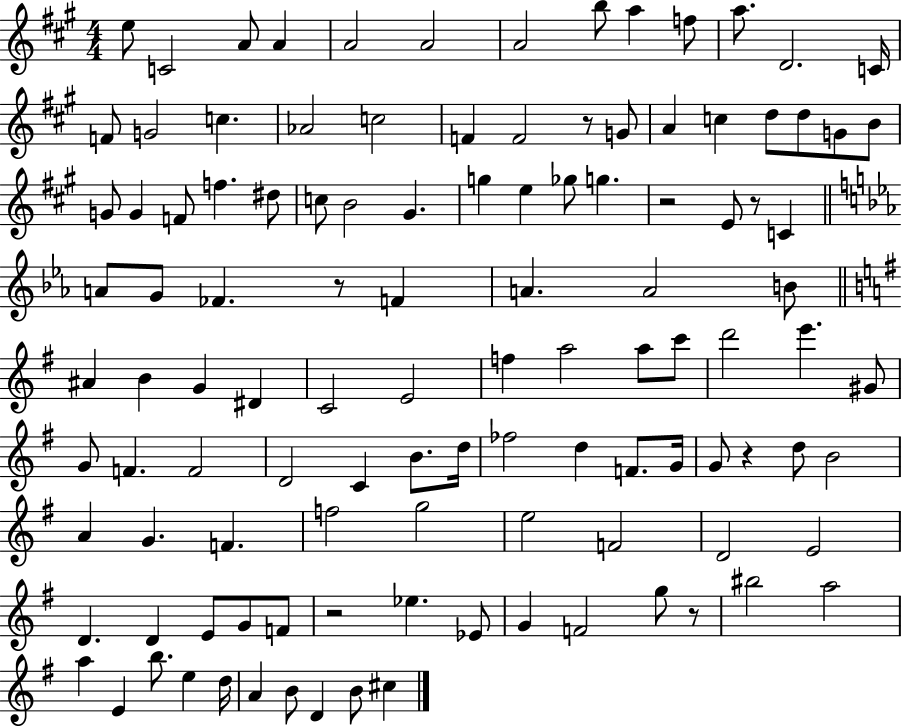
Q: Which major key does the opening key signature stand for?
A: A major